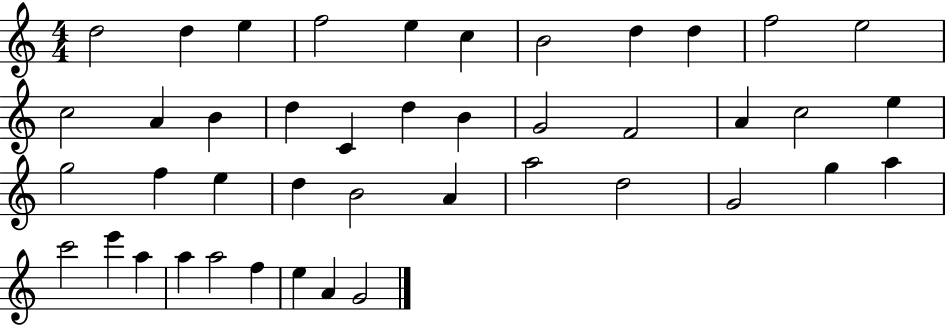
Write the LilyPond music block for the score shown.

{
  \clef treble
  \numericTimeSignature
  \time 4/4
  \key c \major
  d''2 d''4 e''4 | f''2 e''4 c''4 | b'2 d''4 d''4 | f''2 e''2 | \break c''2 a'4 b'4 | d''4 c'4 d''4 b'4 | g'2 f'2 | a'4 c''2 e''4 | \break g''2 f''4 e''4 | d''4 b'2 a'4 | a''2 d''2 | g'2 g''4 a''4 | \break c'''2 e'''4 a''4 | a''4 a''2 f''4 | e''4 a'4 g'2 | \bar "|."
}